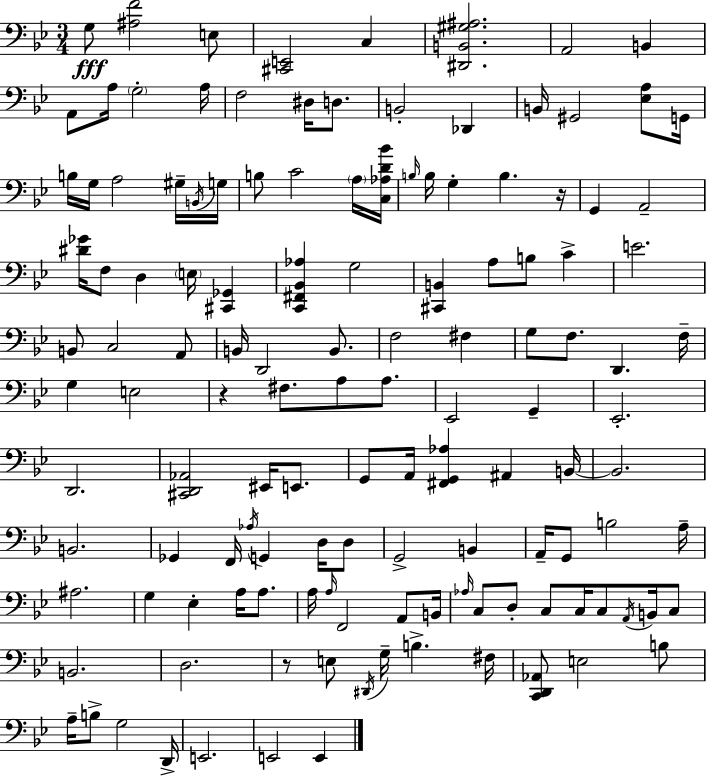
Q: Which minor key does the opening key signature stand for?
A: G minor